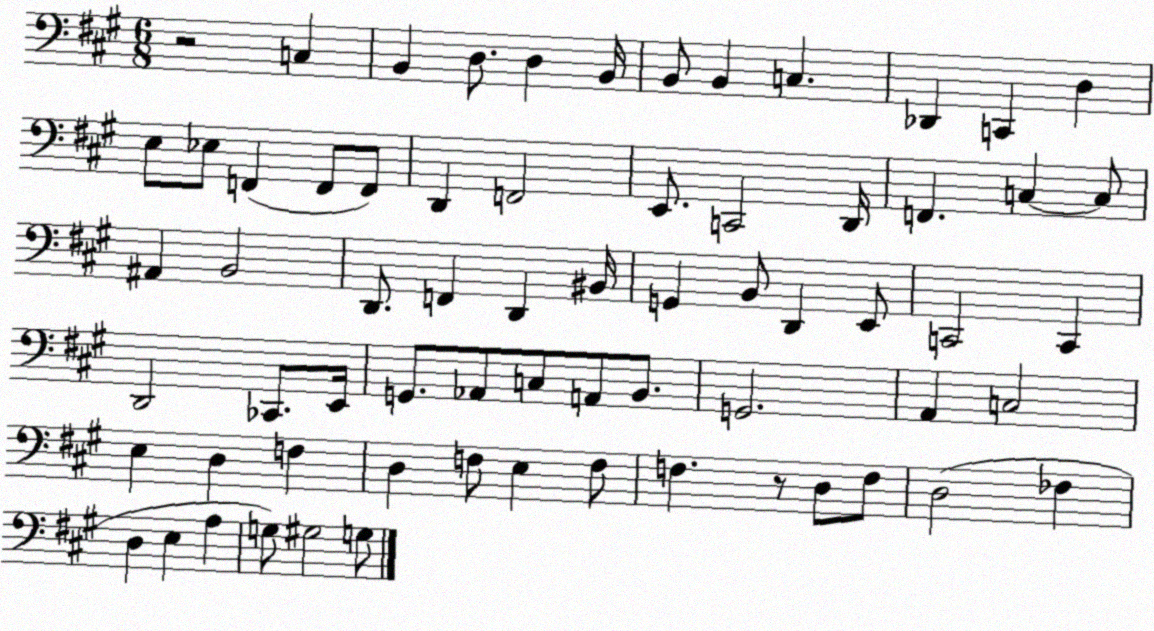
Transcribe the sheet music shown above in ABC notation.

X:1
T:
M:6/8
L:1/8
K:A clef=bass
z4 =C,2 | B,,2 D,3/2 D,2 B,,/2 | B,, B,,2 =C,3 | _D,,2 =C,,2 =D,2 |
E, _E, (=F,,2 =F,, =F,,) | D,,2 =F,,4 | E,,3/2 =C,,4 D,,/2 | =F,,3 =C,2- =C, |
^A,,2 B,,4 | D,,3/2 =F,,2 D,,2 ^B,,/2 | =G,,2 B,, D,,2 E,, | =C,,4 =C,,2 |
D,,4 _C,,3/2 E,,/2 | =G,,3/2 _A,, =C, =A,, B,,3/2 | =G,,6 | A,,2 =C,4 |
E,2 D,2 =F,2 | D,2 =F, E,2 =F, | =F,3 z D, =F, | (D,4 _F,2 |
D,2 E,2 A,2 | =G,) ^G,4 =G, |]